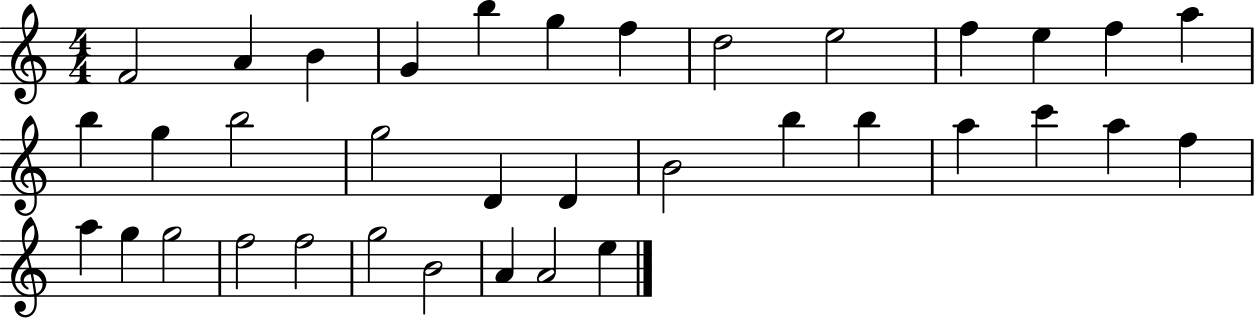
F4/h A4/q B4/q G4/q B5/q G5/q F5/q D5/h E5/h F5/q E5/q F5/q A5/q B5/q G5/q B5/h G5/h D4/q D4/q B4/h B5/q B5/q A5/q C6/q A5/q F5/q A5/q G5/q G5/h F5/h F5/h G5/h B4/h A4/q A4/h E5/q